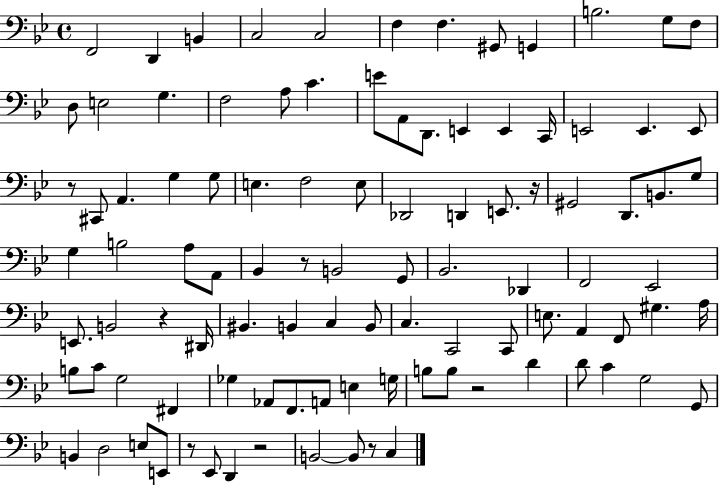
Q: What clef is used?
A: bass